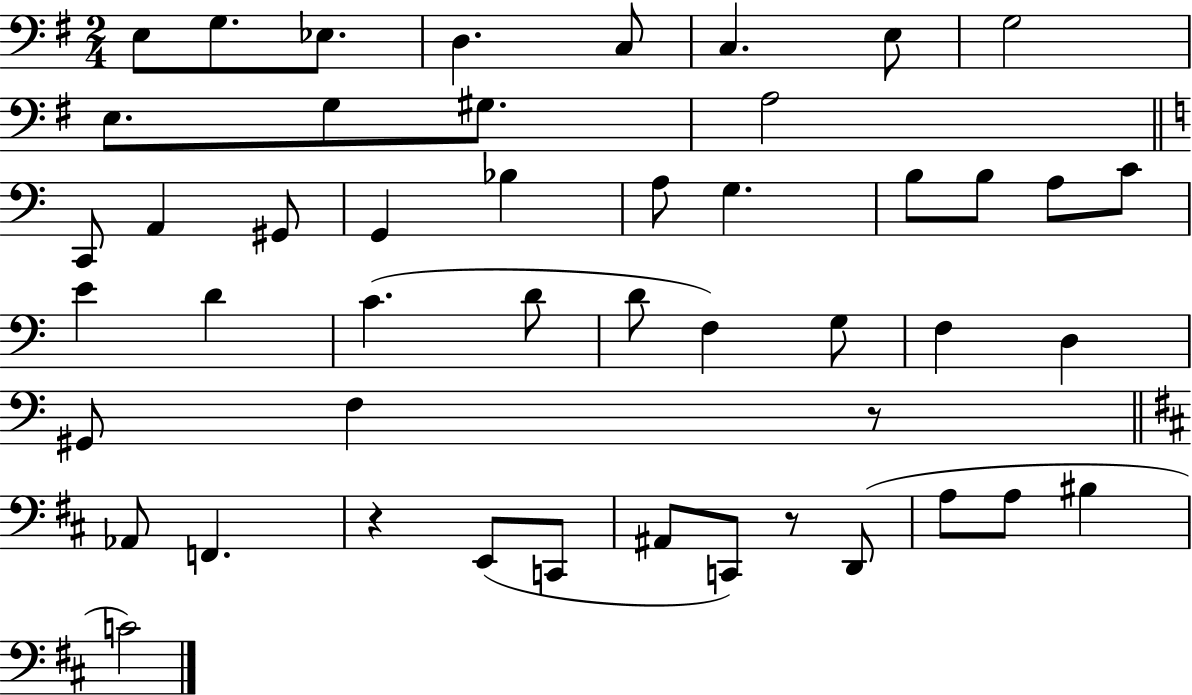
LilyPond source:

{
  \clef bass
  \numericTimeSignature
  \time 2/4
  \key g \major
  e8 g8. ees8. | d4. c8 | c4. e8 | g2 | \break e8. g8 gis8. | a2 | \bar "||" \break \key a \minor c,8 a,4 gis,8 | g,4 bes4 | a8 g4. | b8 b8 a8 c'8 | \break e'4 d'4 | c'4.( d'8 | d'8 f4) g8 | f4 d4 | \break gis,8 f4 r8 | \bar "||" \break \key b \minor aes,8 f,4. | r4 e,8( c,8 | ais,8 c,8) r8 d,8( | a8 a8 bis4 | \break c'2) | \bar "|."
}